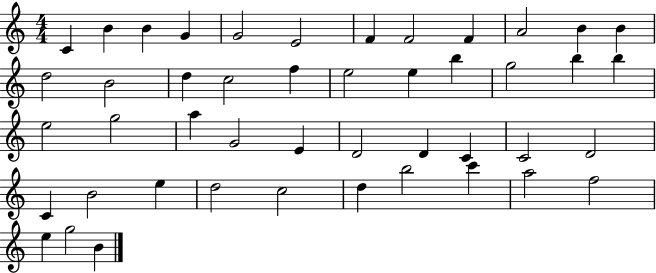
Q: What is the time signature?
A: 4/4